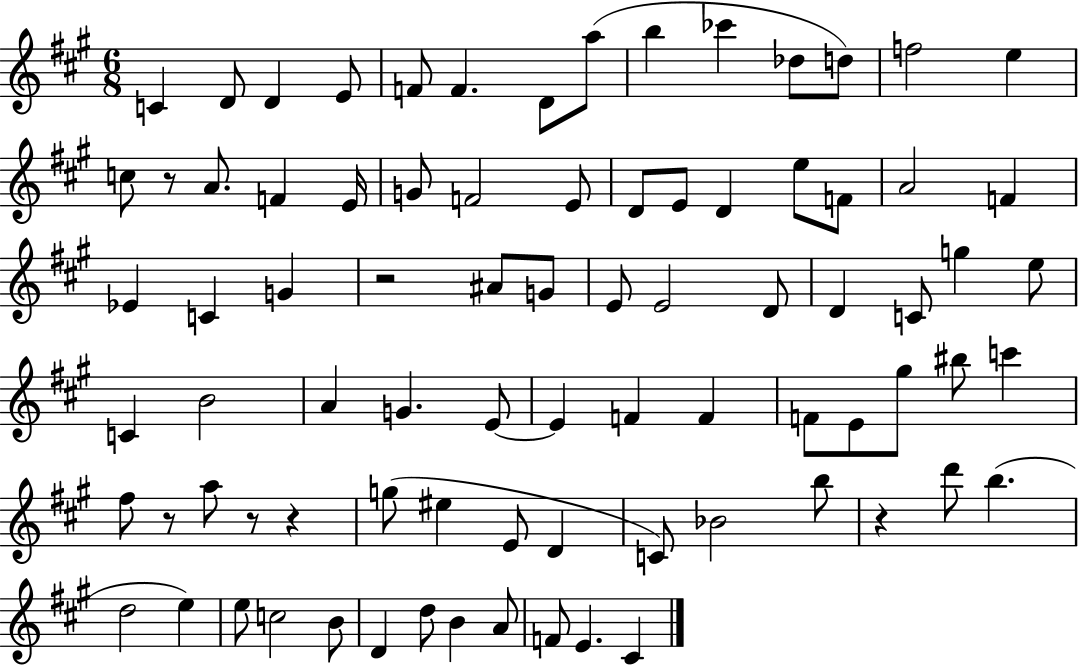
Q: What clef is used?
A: treble